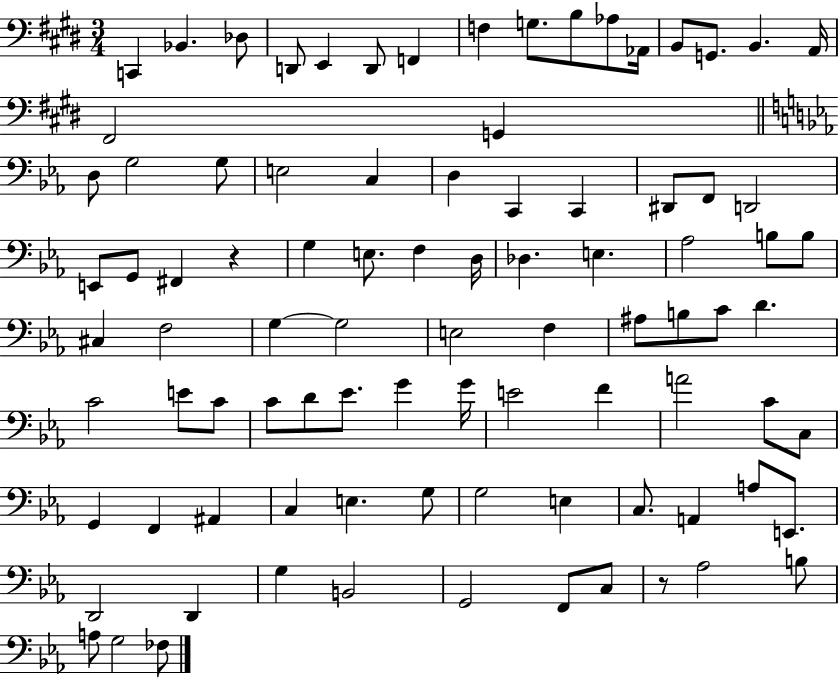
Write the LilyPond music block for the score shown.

{
  \clef bass
  \numericTimeSignature
  \time 3/4
  \key e \major
  c,4 bes,4. des8 | d,8 e,4 d,8 f,4 | f4 g8. b8 aes8 aes,16 | b,8 g,8. b,4. a,16 | \break fis,2 g,4 | \bar "||" \break \key ees \major d8 g2 g8 | e2 c4 | d4 c,4 c,4 | dis,8 f,8 d,2 | \break e,8 g,8 fis,4 r4 | g4 e8. f4 d16 | des4. e4. | aes2 b8 b8 | \break cis4 f2 | g4~ g2 | e2 f4 | ais8 b8 c'8 d'4. | \break c'2 e'8 c'8 | c'8 d'8 ees'8. g'4 g'16 | e'2 f'4 | a'2 c'8 c8 | \break g,4 f,4 ais,4 | c4 e4. g8 | g2 e4 | c8. a,4 a8 e,8. | \break d,2 d,4 | g4 b,2 | g,2 f,8 c8 | r8 aes2 b8 | \break a8 g2 fes8 | \bar "|."
}